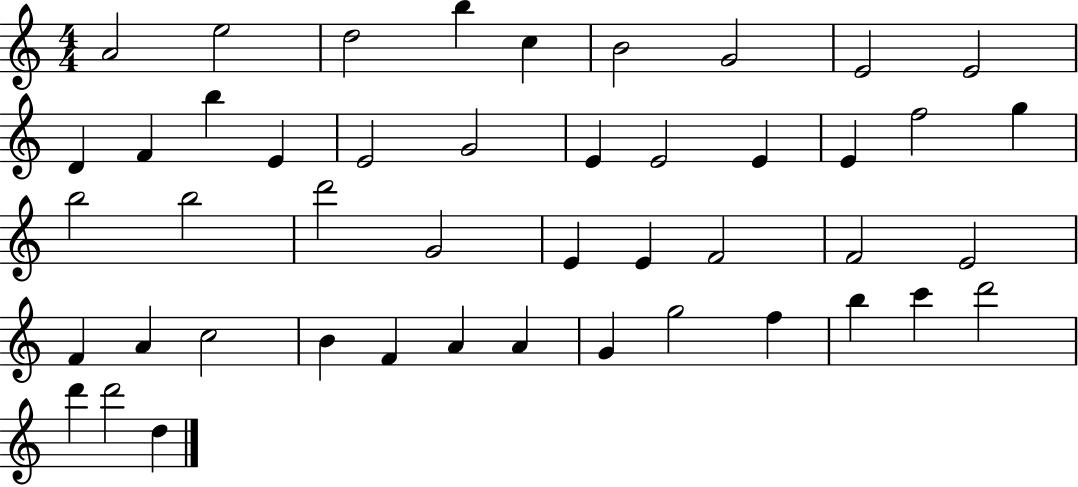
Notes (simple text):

A4/h E5/h D5/h B5/q C5/q B4/h G4/h E4/h E4/h D4/q F4/q B5/q E4/q E4/h G4/h E4/q E4/h E4/q E4/q F5/h G5/q B5/h B5/h D6/h G4/h E4/q E4/q F4/h F4/h E4/h F4/q A4/q C5/h B4/q F4/q A4/q A4/q G4/q G5/h F5/q B5/q C6/q D6/h D6/q D6/h D5/q